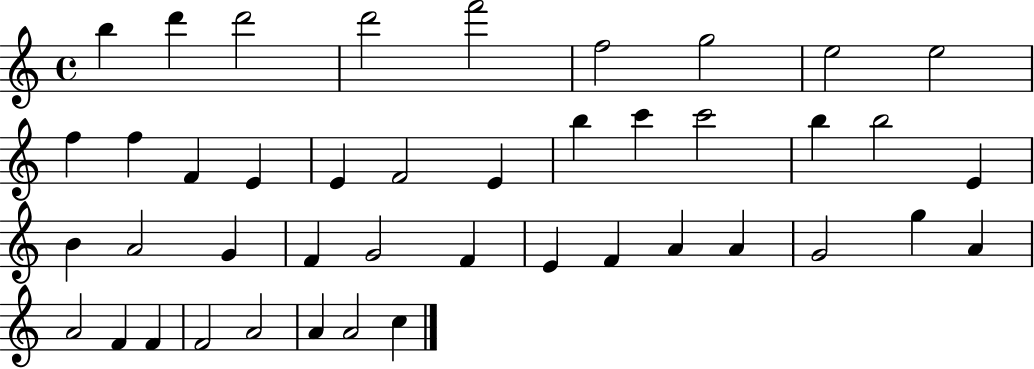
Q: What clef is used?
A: treble